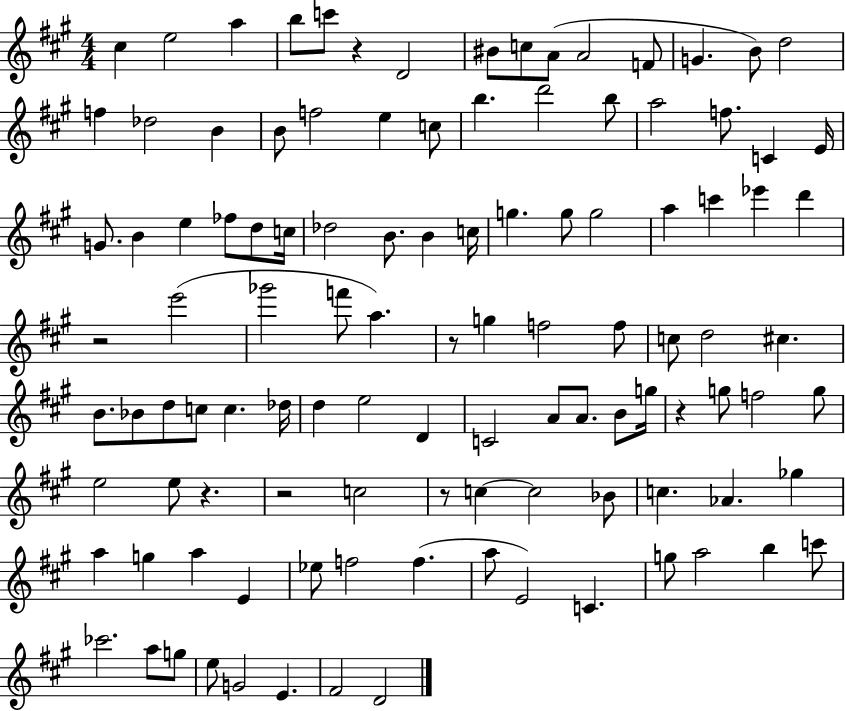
{
  \clef treble
  \numericTimeSignature
  \time 4/4
  \key a \major
  cis''4 e''2 a''4 | b''8 c'''8 r4 d'2 | bis'8 c''8 a'8( a'2 f'8 | g'4. b'8) d''2 | \break f''4 des''2 b'4 | b'8 f''2 e''4 c''8 | b''4. d'''2 b''8 | a''2 f''8. c'4 e'16 | \break g'8. b'4 e''4 fes''8 d''8 c''16 | des''2 b'8. b'4 c''16 | g''4. g''8 g''2 | a''4 c'''4 ees'''4 d'''4 | \break r2 e'''2( | ges'''2 f'''8 a''4.) | r8 g''4 f''2 f''8 | c''8 d''2 cis''4. | \break b'8. bes'8 d''8 c''8 c''4. des''16 | d''4 e''2 d'4 | c'2 a'8 a'8. b'8 g''16 | r4 g''8 f''2 g''8 | \break e''2 e''8 r4. | r2 c''2 | r8 c''4~ c''2 bes'8 | c''4. aes'4. ges''4 | \break a''4 g''4 a''4 e'4 | ees''8 f''2 f''4.( | a''8 e'2) c'4. | g''8 a''2 b''4 c'''8 | \break ces'''2. a''8 g''8 | e''8 g'2 e'4. | fis'2 d'2 | \bar "|."
}